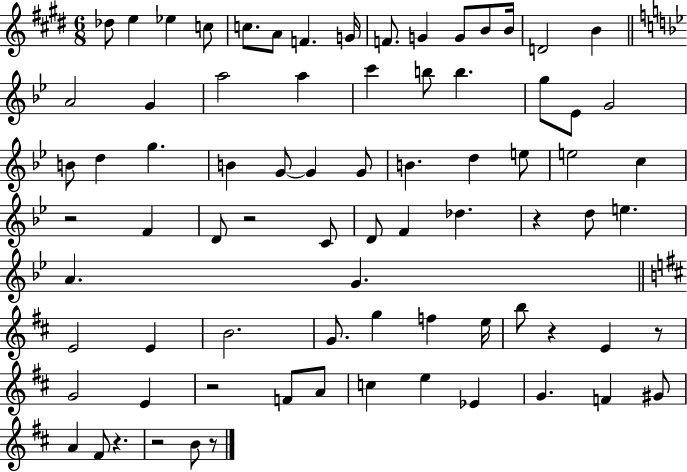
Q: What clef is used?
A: treble